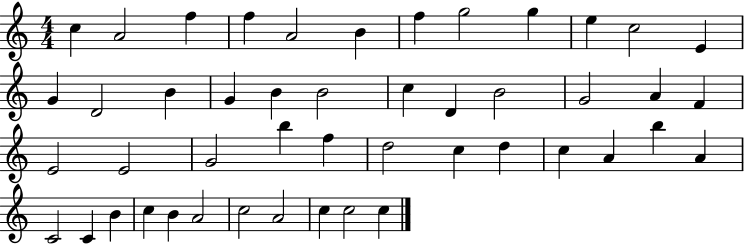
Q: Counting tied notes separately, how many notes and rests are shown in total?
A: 47